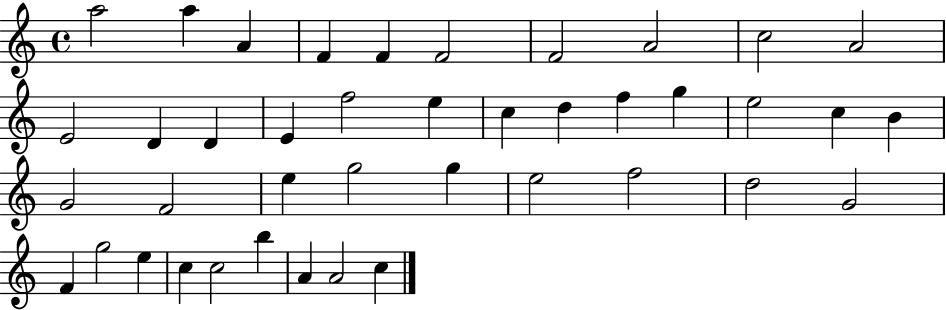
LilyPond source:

{
  \clef treble
  \time 4/4
  \defaultTimeSignature
  \key c \major
  a''2 a''4 a'4 | f'4 f'4 f'2 | f'2 a'2 | c''2 a'2 | \break e'2 d'4 d'4 | e'4 f''2 e''4 | c''4 d''4 f''4 g''4 | e''2 c''4 b'4 | \break g'2 f'2 | e''4 g''2 g''4 | e''2 f''2 | d''2 g'2 | \break f'4 g''2 e''4 | c''4 c''2 b''4 | a'4 a'2 c''4 | \bar "|."
}